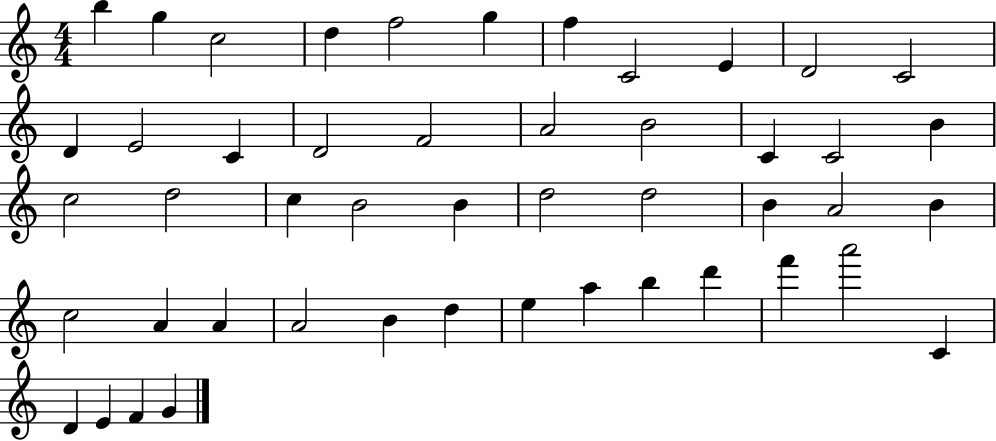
B5/q G5/q C5/h D5/q F5/h G5/q F5/q C4/h E4/q D4/h C4/h D4/q E4/h C4/q D4/h F4/h A4/h B4/h C4/q C4/h B4/q C5/h D5/h C5/q B4/h B4/q D5/h D5/h B4/q A4/h B4/q C5/h A4/q A4/q A4/h B4/q D5/q E5/q A5/q B5/q D6/q F6/q A6/h C4/q D4/q E4/q F4/q G4/q